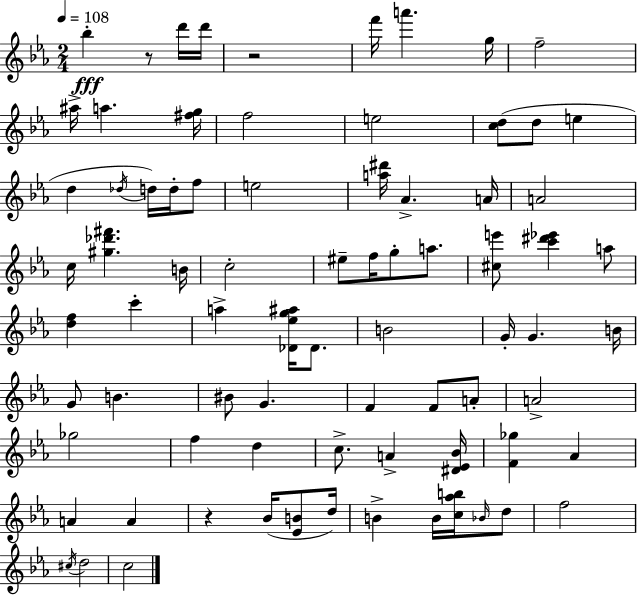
X:1
T:
M:2/4
L:1/8
Q:1/4=108
K:Cm
!fff!.b2 z d'/2 d'/2 | z4 | f'/2 =a'3 g/2 | !tenuto!f4 |
!accent!^a/2 =a3 [^fg]/2 | f4 | =e4 | ([cd] d =e2 |
d2 {/_d/2} =d/2) .=d/2 f | =e4 | [=a^d']/2 !accent!_A3 =A/2 | =A4 |
c/2 [^g_d'^f']3 =B/2 | .c4 | !tenuto!^e f/2 .g =a3/2 | [^c=e'] [=c'^d'_e']2 =a |
[df]2 .c'2 | !accent!=a2 [_Deg^a]/2 _D3/2 | =B4 | .G/2 G3 =B/2 |
G =B3 | ^B G3 | F2 F .=A | !accent!=A4 |
_g4 | f2 d2 | !accent!c3/2 !accent!=A2 [^DEB]/2 | [F_g]2 A2 |
=A2 =A2 | z2 (B/2 [E=B] d/2) | !accent!=B2 =B/2 [ca=b]/2 {_B/2} d | f4 |
{/^c/2} d4 | c4 |]